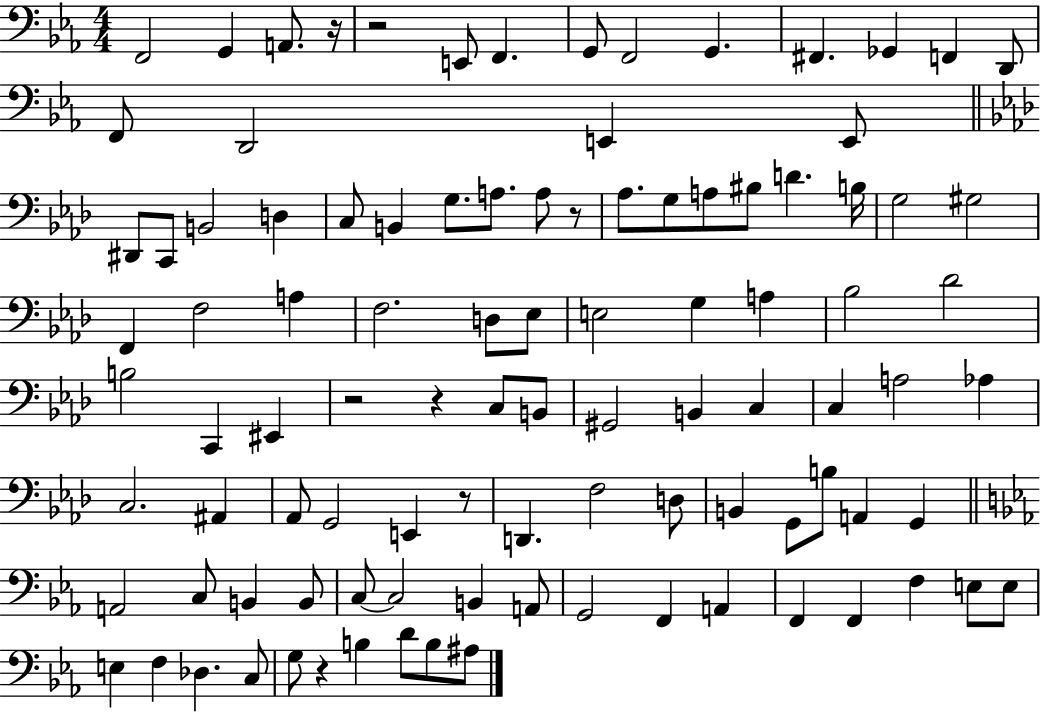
X:1
T:
M:4/4
L:1/8
K:Eb clef=bass
F,,4 G,,2 =A,,3/2 z/2 | z4 =E,, F,,3 | G,, F,,4 G,,3 | ^F,,3 _G,,2 =F,,2 D,, |
F,, D,,4 =E,,2 =E,, ||
K:Ab clef=bass
^D,, C,, =B,,4 =D,2 | C, =B,,2 G,3/2 =A,3/2 =A, z | A,3/2 G, =A, ^B, =D3 =B,/2 | G,4 ^G,4 |
F,,2 F,4 =A,2 | F,6 =D, E, | =E,4 G,2 =A,2 | B,4 D4 |
=B,4 C,,2 ^E,,2 | z4 z2 C, =B,, | ^G,,4 =B,,2 C,2 | C,2 =A,4 _A,2 |
C,6 ^A,,2 | A,, G,,4 =E,,2 z | =D,,3 F,4 =D, | =B,,2 G,, =B, =A,,2 G,,2 ||
K:Cm clef=bass
=A,,4 C, =B,,2 =B,, | C,- C,4 =B,,2 =A,, | G,,4 F,,2 =A,,2 | F,,2 F,,2 F,2 =E, =E, |
=E,2 F,2 _D,3 C, | G, z2 =B,2 D =B, ^A, |]